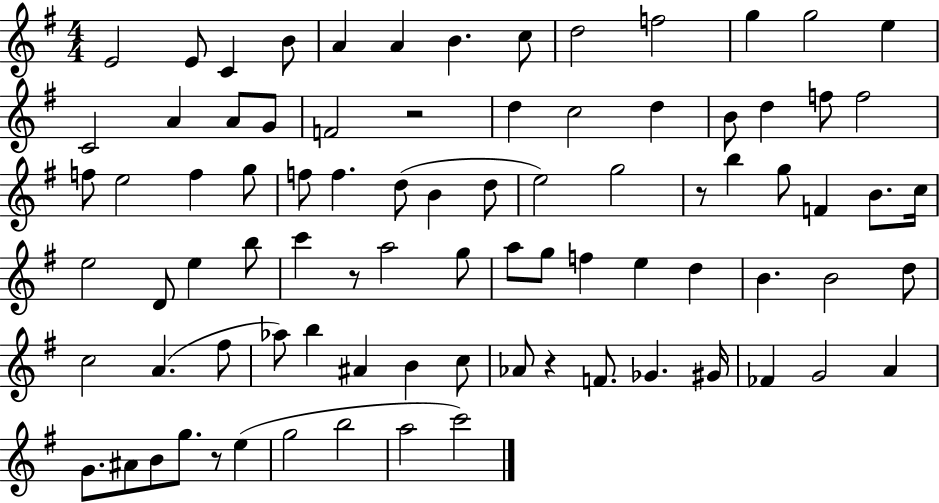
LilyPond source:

{
  \clef treble
  \numericTimeSignature
  \time 4/4
  \key g \major
  e'2 e'8 c'4 b'8 | a'4 a'4 b'4. c''8 | d''2 f''2 | g''4 g''2 e''4 | \break c'2 a'4 a'8 g'8 | f'2 r2 | d''4 c''2 d''4 | b'8 d''4 f''8 f''2 | \break f''8 e''2 f''4 g''8 | f''8 f''4. d''8( b'4 d''8 | e''2) g''2 | r8 b''4 g''8 f'4 b'8. c''16 | \break e''2 d'8 e''4 b''8 | c'''4 r8 a''2 g''8 | a''8 g''8 f''4 e''4 d''4 | b'4. b'2 d''8 | \break c''2 a'4.( fis''8 | aes''8) b''4 ais'4 b'4 c''8 | aes'8 r4 f'8. ges'4. gis'16 | fes'4 g'2 a'4 | \break g'8. ais'8 b'8 g''8. r8 e''4( | g''2 b''2 | a''2 c'''2) | \bar "|."
}